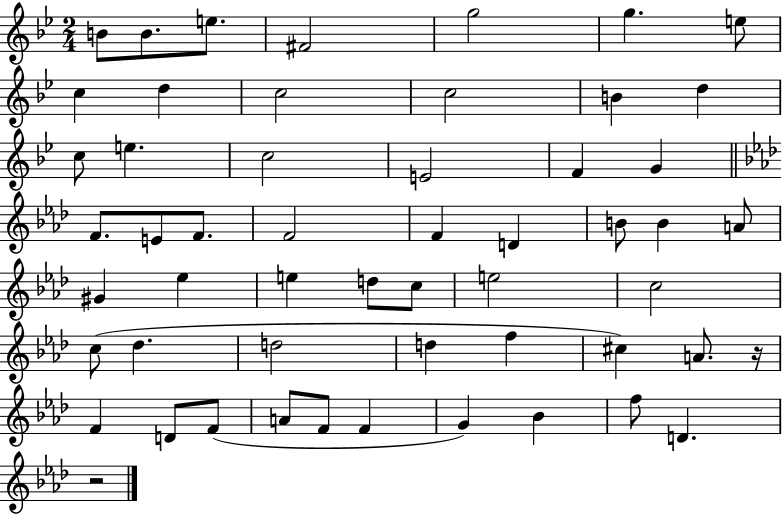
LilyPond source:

{
  \clef treble
  \numericTimeSignature
  \time 2/4
  \key bes \major
  b'8 b'8. e''8. | fis'2 | g''2 | g''4. e''8 | \break c''4 d''4 | c''2 | c''2 | b'4 d''4 | \break c''8 e''4. | c''2 | e'2 | f'4 g'4 | \break \bar "||" \break \key aes \major f'8. e'8 f'8. | f'2 | f'4 d'4 | b'8 b'4 a'8 | \break gis'4 ees''4 | e''4 d''8 c''8 | e''2 | c''2 | \break c''8( des''4. | d''2 | d''4 f''4 | cis''4) a'8. r16 | \break f'4 d'8 f'8( | a'8 f'8 f'4 | g'4) bes'4 | f''8 d'4. | \break r2 | \bar "|."
}